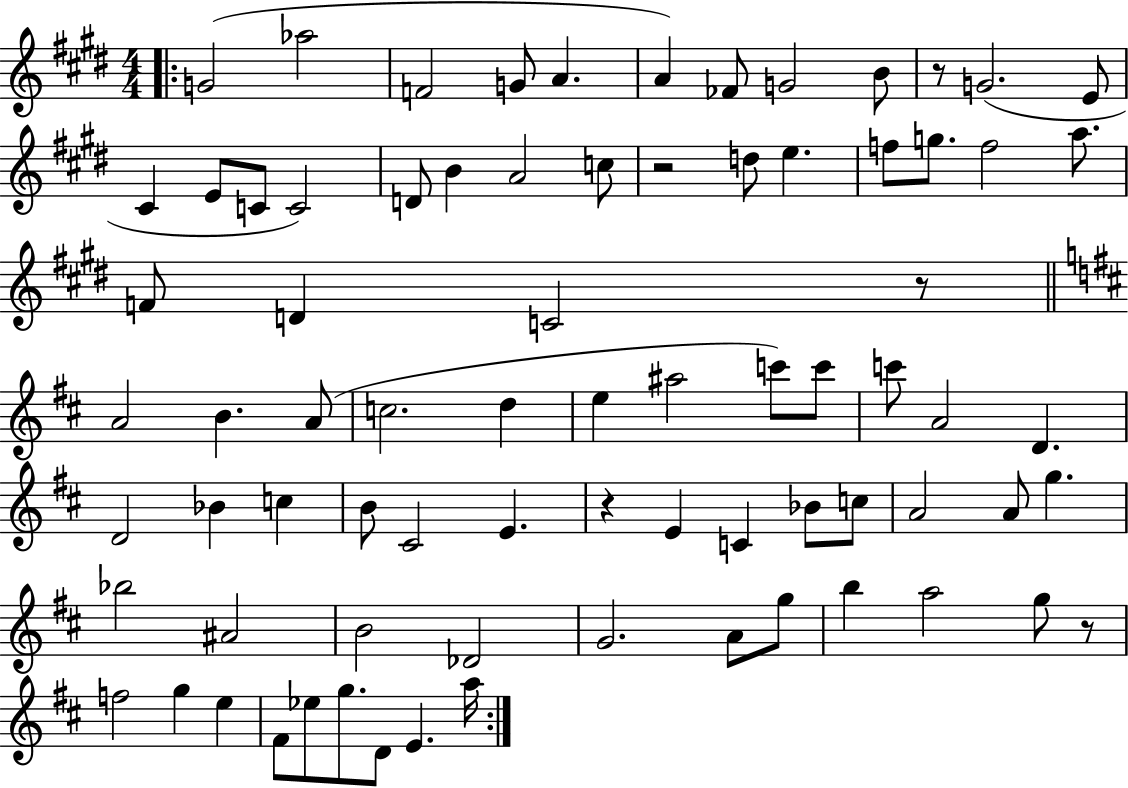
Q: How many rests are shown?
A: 5